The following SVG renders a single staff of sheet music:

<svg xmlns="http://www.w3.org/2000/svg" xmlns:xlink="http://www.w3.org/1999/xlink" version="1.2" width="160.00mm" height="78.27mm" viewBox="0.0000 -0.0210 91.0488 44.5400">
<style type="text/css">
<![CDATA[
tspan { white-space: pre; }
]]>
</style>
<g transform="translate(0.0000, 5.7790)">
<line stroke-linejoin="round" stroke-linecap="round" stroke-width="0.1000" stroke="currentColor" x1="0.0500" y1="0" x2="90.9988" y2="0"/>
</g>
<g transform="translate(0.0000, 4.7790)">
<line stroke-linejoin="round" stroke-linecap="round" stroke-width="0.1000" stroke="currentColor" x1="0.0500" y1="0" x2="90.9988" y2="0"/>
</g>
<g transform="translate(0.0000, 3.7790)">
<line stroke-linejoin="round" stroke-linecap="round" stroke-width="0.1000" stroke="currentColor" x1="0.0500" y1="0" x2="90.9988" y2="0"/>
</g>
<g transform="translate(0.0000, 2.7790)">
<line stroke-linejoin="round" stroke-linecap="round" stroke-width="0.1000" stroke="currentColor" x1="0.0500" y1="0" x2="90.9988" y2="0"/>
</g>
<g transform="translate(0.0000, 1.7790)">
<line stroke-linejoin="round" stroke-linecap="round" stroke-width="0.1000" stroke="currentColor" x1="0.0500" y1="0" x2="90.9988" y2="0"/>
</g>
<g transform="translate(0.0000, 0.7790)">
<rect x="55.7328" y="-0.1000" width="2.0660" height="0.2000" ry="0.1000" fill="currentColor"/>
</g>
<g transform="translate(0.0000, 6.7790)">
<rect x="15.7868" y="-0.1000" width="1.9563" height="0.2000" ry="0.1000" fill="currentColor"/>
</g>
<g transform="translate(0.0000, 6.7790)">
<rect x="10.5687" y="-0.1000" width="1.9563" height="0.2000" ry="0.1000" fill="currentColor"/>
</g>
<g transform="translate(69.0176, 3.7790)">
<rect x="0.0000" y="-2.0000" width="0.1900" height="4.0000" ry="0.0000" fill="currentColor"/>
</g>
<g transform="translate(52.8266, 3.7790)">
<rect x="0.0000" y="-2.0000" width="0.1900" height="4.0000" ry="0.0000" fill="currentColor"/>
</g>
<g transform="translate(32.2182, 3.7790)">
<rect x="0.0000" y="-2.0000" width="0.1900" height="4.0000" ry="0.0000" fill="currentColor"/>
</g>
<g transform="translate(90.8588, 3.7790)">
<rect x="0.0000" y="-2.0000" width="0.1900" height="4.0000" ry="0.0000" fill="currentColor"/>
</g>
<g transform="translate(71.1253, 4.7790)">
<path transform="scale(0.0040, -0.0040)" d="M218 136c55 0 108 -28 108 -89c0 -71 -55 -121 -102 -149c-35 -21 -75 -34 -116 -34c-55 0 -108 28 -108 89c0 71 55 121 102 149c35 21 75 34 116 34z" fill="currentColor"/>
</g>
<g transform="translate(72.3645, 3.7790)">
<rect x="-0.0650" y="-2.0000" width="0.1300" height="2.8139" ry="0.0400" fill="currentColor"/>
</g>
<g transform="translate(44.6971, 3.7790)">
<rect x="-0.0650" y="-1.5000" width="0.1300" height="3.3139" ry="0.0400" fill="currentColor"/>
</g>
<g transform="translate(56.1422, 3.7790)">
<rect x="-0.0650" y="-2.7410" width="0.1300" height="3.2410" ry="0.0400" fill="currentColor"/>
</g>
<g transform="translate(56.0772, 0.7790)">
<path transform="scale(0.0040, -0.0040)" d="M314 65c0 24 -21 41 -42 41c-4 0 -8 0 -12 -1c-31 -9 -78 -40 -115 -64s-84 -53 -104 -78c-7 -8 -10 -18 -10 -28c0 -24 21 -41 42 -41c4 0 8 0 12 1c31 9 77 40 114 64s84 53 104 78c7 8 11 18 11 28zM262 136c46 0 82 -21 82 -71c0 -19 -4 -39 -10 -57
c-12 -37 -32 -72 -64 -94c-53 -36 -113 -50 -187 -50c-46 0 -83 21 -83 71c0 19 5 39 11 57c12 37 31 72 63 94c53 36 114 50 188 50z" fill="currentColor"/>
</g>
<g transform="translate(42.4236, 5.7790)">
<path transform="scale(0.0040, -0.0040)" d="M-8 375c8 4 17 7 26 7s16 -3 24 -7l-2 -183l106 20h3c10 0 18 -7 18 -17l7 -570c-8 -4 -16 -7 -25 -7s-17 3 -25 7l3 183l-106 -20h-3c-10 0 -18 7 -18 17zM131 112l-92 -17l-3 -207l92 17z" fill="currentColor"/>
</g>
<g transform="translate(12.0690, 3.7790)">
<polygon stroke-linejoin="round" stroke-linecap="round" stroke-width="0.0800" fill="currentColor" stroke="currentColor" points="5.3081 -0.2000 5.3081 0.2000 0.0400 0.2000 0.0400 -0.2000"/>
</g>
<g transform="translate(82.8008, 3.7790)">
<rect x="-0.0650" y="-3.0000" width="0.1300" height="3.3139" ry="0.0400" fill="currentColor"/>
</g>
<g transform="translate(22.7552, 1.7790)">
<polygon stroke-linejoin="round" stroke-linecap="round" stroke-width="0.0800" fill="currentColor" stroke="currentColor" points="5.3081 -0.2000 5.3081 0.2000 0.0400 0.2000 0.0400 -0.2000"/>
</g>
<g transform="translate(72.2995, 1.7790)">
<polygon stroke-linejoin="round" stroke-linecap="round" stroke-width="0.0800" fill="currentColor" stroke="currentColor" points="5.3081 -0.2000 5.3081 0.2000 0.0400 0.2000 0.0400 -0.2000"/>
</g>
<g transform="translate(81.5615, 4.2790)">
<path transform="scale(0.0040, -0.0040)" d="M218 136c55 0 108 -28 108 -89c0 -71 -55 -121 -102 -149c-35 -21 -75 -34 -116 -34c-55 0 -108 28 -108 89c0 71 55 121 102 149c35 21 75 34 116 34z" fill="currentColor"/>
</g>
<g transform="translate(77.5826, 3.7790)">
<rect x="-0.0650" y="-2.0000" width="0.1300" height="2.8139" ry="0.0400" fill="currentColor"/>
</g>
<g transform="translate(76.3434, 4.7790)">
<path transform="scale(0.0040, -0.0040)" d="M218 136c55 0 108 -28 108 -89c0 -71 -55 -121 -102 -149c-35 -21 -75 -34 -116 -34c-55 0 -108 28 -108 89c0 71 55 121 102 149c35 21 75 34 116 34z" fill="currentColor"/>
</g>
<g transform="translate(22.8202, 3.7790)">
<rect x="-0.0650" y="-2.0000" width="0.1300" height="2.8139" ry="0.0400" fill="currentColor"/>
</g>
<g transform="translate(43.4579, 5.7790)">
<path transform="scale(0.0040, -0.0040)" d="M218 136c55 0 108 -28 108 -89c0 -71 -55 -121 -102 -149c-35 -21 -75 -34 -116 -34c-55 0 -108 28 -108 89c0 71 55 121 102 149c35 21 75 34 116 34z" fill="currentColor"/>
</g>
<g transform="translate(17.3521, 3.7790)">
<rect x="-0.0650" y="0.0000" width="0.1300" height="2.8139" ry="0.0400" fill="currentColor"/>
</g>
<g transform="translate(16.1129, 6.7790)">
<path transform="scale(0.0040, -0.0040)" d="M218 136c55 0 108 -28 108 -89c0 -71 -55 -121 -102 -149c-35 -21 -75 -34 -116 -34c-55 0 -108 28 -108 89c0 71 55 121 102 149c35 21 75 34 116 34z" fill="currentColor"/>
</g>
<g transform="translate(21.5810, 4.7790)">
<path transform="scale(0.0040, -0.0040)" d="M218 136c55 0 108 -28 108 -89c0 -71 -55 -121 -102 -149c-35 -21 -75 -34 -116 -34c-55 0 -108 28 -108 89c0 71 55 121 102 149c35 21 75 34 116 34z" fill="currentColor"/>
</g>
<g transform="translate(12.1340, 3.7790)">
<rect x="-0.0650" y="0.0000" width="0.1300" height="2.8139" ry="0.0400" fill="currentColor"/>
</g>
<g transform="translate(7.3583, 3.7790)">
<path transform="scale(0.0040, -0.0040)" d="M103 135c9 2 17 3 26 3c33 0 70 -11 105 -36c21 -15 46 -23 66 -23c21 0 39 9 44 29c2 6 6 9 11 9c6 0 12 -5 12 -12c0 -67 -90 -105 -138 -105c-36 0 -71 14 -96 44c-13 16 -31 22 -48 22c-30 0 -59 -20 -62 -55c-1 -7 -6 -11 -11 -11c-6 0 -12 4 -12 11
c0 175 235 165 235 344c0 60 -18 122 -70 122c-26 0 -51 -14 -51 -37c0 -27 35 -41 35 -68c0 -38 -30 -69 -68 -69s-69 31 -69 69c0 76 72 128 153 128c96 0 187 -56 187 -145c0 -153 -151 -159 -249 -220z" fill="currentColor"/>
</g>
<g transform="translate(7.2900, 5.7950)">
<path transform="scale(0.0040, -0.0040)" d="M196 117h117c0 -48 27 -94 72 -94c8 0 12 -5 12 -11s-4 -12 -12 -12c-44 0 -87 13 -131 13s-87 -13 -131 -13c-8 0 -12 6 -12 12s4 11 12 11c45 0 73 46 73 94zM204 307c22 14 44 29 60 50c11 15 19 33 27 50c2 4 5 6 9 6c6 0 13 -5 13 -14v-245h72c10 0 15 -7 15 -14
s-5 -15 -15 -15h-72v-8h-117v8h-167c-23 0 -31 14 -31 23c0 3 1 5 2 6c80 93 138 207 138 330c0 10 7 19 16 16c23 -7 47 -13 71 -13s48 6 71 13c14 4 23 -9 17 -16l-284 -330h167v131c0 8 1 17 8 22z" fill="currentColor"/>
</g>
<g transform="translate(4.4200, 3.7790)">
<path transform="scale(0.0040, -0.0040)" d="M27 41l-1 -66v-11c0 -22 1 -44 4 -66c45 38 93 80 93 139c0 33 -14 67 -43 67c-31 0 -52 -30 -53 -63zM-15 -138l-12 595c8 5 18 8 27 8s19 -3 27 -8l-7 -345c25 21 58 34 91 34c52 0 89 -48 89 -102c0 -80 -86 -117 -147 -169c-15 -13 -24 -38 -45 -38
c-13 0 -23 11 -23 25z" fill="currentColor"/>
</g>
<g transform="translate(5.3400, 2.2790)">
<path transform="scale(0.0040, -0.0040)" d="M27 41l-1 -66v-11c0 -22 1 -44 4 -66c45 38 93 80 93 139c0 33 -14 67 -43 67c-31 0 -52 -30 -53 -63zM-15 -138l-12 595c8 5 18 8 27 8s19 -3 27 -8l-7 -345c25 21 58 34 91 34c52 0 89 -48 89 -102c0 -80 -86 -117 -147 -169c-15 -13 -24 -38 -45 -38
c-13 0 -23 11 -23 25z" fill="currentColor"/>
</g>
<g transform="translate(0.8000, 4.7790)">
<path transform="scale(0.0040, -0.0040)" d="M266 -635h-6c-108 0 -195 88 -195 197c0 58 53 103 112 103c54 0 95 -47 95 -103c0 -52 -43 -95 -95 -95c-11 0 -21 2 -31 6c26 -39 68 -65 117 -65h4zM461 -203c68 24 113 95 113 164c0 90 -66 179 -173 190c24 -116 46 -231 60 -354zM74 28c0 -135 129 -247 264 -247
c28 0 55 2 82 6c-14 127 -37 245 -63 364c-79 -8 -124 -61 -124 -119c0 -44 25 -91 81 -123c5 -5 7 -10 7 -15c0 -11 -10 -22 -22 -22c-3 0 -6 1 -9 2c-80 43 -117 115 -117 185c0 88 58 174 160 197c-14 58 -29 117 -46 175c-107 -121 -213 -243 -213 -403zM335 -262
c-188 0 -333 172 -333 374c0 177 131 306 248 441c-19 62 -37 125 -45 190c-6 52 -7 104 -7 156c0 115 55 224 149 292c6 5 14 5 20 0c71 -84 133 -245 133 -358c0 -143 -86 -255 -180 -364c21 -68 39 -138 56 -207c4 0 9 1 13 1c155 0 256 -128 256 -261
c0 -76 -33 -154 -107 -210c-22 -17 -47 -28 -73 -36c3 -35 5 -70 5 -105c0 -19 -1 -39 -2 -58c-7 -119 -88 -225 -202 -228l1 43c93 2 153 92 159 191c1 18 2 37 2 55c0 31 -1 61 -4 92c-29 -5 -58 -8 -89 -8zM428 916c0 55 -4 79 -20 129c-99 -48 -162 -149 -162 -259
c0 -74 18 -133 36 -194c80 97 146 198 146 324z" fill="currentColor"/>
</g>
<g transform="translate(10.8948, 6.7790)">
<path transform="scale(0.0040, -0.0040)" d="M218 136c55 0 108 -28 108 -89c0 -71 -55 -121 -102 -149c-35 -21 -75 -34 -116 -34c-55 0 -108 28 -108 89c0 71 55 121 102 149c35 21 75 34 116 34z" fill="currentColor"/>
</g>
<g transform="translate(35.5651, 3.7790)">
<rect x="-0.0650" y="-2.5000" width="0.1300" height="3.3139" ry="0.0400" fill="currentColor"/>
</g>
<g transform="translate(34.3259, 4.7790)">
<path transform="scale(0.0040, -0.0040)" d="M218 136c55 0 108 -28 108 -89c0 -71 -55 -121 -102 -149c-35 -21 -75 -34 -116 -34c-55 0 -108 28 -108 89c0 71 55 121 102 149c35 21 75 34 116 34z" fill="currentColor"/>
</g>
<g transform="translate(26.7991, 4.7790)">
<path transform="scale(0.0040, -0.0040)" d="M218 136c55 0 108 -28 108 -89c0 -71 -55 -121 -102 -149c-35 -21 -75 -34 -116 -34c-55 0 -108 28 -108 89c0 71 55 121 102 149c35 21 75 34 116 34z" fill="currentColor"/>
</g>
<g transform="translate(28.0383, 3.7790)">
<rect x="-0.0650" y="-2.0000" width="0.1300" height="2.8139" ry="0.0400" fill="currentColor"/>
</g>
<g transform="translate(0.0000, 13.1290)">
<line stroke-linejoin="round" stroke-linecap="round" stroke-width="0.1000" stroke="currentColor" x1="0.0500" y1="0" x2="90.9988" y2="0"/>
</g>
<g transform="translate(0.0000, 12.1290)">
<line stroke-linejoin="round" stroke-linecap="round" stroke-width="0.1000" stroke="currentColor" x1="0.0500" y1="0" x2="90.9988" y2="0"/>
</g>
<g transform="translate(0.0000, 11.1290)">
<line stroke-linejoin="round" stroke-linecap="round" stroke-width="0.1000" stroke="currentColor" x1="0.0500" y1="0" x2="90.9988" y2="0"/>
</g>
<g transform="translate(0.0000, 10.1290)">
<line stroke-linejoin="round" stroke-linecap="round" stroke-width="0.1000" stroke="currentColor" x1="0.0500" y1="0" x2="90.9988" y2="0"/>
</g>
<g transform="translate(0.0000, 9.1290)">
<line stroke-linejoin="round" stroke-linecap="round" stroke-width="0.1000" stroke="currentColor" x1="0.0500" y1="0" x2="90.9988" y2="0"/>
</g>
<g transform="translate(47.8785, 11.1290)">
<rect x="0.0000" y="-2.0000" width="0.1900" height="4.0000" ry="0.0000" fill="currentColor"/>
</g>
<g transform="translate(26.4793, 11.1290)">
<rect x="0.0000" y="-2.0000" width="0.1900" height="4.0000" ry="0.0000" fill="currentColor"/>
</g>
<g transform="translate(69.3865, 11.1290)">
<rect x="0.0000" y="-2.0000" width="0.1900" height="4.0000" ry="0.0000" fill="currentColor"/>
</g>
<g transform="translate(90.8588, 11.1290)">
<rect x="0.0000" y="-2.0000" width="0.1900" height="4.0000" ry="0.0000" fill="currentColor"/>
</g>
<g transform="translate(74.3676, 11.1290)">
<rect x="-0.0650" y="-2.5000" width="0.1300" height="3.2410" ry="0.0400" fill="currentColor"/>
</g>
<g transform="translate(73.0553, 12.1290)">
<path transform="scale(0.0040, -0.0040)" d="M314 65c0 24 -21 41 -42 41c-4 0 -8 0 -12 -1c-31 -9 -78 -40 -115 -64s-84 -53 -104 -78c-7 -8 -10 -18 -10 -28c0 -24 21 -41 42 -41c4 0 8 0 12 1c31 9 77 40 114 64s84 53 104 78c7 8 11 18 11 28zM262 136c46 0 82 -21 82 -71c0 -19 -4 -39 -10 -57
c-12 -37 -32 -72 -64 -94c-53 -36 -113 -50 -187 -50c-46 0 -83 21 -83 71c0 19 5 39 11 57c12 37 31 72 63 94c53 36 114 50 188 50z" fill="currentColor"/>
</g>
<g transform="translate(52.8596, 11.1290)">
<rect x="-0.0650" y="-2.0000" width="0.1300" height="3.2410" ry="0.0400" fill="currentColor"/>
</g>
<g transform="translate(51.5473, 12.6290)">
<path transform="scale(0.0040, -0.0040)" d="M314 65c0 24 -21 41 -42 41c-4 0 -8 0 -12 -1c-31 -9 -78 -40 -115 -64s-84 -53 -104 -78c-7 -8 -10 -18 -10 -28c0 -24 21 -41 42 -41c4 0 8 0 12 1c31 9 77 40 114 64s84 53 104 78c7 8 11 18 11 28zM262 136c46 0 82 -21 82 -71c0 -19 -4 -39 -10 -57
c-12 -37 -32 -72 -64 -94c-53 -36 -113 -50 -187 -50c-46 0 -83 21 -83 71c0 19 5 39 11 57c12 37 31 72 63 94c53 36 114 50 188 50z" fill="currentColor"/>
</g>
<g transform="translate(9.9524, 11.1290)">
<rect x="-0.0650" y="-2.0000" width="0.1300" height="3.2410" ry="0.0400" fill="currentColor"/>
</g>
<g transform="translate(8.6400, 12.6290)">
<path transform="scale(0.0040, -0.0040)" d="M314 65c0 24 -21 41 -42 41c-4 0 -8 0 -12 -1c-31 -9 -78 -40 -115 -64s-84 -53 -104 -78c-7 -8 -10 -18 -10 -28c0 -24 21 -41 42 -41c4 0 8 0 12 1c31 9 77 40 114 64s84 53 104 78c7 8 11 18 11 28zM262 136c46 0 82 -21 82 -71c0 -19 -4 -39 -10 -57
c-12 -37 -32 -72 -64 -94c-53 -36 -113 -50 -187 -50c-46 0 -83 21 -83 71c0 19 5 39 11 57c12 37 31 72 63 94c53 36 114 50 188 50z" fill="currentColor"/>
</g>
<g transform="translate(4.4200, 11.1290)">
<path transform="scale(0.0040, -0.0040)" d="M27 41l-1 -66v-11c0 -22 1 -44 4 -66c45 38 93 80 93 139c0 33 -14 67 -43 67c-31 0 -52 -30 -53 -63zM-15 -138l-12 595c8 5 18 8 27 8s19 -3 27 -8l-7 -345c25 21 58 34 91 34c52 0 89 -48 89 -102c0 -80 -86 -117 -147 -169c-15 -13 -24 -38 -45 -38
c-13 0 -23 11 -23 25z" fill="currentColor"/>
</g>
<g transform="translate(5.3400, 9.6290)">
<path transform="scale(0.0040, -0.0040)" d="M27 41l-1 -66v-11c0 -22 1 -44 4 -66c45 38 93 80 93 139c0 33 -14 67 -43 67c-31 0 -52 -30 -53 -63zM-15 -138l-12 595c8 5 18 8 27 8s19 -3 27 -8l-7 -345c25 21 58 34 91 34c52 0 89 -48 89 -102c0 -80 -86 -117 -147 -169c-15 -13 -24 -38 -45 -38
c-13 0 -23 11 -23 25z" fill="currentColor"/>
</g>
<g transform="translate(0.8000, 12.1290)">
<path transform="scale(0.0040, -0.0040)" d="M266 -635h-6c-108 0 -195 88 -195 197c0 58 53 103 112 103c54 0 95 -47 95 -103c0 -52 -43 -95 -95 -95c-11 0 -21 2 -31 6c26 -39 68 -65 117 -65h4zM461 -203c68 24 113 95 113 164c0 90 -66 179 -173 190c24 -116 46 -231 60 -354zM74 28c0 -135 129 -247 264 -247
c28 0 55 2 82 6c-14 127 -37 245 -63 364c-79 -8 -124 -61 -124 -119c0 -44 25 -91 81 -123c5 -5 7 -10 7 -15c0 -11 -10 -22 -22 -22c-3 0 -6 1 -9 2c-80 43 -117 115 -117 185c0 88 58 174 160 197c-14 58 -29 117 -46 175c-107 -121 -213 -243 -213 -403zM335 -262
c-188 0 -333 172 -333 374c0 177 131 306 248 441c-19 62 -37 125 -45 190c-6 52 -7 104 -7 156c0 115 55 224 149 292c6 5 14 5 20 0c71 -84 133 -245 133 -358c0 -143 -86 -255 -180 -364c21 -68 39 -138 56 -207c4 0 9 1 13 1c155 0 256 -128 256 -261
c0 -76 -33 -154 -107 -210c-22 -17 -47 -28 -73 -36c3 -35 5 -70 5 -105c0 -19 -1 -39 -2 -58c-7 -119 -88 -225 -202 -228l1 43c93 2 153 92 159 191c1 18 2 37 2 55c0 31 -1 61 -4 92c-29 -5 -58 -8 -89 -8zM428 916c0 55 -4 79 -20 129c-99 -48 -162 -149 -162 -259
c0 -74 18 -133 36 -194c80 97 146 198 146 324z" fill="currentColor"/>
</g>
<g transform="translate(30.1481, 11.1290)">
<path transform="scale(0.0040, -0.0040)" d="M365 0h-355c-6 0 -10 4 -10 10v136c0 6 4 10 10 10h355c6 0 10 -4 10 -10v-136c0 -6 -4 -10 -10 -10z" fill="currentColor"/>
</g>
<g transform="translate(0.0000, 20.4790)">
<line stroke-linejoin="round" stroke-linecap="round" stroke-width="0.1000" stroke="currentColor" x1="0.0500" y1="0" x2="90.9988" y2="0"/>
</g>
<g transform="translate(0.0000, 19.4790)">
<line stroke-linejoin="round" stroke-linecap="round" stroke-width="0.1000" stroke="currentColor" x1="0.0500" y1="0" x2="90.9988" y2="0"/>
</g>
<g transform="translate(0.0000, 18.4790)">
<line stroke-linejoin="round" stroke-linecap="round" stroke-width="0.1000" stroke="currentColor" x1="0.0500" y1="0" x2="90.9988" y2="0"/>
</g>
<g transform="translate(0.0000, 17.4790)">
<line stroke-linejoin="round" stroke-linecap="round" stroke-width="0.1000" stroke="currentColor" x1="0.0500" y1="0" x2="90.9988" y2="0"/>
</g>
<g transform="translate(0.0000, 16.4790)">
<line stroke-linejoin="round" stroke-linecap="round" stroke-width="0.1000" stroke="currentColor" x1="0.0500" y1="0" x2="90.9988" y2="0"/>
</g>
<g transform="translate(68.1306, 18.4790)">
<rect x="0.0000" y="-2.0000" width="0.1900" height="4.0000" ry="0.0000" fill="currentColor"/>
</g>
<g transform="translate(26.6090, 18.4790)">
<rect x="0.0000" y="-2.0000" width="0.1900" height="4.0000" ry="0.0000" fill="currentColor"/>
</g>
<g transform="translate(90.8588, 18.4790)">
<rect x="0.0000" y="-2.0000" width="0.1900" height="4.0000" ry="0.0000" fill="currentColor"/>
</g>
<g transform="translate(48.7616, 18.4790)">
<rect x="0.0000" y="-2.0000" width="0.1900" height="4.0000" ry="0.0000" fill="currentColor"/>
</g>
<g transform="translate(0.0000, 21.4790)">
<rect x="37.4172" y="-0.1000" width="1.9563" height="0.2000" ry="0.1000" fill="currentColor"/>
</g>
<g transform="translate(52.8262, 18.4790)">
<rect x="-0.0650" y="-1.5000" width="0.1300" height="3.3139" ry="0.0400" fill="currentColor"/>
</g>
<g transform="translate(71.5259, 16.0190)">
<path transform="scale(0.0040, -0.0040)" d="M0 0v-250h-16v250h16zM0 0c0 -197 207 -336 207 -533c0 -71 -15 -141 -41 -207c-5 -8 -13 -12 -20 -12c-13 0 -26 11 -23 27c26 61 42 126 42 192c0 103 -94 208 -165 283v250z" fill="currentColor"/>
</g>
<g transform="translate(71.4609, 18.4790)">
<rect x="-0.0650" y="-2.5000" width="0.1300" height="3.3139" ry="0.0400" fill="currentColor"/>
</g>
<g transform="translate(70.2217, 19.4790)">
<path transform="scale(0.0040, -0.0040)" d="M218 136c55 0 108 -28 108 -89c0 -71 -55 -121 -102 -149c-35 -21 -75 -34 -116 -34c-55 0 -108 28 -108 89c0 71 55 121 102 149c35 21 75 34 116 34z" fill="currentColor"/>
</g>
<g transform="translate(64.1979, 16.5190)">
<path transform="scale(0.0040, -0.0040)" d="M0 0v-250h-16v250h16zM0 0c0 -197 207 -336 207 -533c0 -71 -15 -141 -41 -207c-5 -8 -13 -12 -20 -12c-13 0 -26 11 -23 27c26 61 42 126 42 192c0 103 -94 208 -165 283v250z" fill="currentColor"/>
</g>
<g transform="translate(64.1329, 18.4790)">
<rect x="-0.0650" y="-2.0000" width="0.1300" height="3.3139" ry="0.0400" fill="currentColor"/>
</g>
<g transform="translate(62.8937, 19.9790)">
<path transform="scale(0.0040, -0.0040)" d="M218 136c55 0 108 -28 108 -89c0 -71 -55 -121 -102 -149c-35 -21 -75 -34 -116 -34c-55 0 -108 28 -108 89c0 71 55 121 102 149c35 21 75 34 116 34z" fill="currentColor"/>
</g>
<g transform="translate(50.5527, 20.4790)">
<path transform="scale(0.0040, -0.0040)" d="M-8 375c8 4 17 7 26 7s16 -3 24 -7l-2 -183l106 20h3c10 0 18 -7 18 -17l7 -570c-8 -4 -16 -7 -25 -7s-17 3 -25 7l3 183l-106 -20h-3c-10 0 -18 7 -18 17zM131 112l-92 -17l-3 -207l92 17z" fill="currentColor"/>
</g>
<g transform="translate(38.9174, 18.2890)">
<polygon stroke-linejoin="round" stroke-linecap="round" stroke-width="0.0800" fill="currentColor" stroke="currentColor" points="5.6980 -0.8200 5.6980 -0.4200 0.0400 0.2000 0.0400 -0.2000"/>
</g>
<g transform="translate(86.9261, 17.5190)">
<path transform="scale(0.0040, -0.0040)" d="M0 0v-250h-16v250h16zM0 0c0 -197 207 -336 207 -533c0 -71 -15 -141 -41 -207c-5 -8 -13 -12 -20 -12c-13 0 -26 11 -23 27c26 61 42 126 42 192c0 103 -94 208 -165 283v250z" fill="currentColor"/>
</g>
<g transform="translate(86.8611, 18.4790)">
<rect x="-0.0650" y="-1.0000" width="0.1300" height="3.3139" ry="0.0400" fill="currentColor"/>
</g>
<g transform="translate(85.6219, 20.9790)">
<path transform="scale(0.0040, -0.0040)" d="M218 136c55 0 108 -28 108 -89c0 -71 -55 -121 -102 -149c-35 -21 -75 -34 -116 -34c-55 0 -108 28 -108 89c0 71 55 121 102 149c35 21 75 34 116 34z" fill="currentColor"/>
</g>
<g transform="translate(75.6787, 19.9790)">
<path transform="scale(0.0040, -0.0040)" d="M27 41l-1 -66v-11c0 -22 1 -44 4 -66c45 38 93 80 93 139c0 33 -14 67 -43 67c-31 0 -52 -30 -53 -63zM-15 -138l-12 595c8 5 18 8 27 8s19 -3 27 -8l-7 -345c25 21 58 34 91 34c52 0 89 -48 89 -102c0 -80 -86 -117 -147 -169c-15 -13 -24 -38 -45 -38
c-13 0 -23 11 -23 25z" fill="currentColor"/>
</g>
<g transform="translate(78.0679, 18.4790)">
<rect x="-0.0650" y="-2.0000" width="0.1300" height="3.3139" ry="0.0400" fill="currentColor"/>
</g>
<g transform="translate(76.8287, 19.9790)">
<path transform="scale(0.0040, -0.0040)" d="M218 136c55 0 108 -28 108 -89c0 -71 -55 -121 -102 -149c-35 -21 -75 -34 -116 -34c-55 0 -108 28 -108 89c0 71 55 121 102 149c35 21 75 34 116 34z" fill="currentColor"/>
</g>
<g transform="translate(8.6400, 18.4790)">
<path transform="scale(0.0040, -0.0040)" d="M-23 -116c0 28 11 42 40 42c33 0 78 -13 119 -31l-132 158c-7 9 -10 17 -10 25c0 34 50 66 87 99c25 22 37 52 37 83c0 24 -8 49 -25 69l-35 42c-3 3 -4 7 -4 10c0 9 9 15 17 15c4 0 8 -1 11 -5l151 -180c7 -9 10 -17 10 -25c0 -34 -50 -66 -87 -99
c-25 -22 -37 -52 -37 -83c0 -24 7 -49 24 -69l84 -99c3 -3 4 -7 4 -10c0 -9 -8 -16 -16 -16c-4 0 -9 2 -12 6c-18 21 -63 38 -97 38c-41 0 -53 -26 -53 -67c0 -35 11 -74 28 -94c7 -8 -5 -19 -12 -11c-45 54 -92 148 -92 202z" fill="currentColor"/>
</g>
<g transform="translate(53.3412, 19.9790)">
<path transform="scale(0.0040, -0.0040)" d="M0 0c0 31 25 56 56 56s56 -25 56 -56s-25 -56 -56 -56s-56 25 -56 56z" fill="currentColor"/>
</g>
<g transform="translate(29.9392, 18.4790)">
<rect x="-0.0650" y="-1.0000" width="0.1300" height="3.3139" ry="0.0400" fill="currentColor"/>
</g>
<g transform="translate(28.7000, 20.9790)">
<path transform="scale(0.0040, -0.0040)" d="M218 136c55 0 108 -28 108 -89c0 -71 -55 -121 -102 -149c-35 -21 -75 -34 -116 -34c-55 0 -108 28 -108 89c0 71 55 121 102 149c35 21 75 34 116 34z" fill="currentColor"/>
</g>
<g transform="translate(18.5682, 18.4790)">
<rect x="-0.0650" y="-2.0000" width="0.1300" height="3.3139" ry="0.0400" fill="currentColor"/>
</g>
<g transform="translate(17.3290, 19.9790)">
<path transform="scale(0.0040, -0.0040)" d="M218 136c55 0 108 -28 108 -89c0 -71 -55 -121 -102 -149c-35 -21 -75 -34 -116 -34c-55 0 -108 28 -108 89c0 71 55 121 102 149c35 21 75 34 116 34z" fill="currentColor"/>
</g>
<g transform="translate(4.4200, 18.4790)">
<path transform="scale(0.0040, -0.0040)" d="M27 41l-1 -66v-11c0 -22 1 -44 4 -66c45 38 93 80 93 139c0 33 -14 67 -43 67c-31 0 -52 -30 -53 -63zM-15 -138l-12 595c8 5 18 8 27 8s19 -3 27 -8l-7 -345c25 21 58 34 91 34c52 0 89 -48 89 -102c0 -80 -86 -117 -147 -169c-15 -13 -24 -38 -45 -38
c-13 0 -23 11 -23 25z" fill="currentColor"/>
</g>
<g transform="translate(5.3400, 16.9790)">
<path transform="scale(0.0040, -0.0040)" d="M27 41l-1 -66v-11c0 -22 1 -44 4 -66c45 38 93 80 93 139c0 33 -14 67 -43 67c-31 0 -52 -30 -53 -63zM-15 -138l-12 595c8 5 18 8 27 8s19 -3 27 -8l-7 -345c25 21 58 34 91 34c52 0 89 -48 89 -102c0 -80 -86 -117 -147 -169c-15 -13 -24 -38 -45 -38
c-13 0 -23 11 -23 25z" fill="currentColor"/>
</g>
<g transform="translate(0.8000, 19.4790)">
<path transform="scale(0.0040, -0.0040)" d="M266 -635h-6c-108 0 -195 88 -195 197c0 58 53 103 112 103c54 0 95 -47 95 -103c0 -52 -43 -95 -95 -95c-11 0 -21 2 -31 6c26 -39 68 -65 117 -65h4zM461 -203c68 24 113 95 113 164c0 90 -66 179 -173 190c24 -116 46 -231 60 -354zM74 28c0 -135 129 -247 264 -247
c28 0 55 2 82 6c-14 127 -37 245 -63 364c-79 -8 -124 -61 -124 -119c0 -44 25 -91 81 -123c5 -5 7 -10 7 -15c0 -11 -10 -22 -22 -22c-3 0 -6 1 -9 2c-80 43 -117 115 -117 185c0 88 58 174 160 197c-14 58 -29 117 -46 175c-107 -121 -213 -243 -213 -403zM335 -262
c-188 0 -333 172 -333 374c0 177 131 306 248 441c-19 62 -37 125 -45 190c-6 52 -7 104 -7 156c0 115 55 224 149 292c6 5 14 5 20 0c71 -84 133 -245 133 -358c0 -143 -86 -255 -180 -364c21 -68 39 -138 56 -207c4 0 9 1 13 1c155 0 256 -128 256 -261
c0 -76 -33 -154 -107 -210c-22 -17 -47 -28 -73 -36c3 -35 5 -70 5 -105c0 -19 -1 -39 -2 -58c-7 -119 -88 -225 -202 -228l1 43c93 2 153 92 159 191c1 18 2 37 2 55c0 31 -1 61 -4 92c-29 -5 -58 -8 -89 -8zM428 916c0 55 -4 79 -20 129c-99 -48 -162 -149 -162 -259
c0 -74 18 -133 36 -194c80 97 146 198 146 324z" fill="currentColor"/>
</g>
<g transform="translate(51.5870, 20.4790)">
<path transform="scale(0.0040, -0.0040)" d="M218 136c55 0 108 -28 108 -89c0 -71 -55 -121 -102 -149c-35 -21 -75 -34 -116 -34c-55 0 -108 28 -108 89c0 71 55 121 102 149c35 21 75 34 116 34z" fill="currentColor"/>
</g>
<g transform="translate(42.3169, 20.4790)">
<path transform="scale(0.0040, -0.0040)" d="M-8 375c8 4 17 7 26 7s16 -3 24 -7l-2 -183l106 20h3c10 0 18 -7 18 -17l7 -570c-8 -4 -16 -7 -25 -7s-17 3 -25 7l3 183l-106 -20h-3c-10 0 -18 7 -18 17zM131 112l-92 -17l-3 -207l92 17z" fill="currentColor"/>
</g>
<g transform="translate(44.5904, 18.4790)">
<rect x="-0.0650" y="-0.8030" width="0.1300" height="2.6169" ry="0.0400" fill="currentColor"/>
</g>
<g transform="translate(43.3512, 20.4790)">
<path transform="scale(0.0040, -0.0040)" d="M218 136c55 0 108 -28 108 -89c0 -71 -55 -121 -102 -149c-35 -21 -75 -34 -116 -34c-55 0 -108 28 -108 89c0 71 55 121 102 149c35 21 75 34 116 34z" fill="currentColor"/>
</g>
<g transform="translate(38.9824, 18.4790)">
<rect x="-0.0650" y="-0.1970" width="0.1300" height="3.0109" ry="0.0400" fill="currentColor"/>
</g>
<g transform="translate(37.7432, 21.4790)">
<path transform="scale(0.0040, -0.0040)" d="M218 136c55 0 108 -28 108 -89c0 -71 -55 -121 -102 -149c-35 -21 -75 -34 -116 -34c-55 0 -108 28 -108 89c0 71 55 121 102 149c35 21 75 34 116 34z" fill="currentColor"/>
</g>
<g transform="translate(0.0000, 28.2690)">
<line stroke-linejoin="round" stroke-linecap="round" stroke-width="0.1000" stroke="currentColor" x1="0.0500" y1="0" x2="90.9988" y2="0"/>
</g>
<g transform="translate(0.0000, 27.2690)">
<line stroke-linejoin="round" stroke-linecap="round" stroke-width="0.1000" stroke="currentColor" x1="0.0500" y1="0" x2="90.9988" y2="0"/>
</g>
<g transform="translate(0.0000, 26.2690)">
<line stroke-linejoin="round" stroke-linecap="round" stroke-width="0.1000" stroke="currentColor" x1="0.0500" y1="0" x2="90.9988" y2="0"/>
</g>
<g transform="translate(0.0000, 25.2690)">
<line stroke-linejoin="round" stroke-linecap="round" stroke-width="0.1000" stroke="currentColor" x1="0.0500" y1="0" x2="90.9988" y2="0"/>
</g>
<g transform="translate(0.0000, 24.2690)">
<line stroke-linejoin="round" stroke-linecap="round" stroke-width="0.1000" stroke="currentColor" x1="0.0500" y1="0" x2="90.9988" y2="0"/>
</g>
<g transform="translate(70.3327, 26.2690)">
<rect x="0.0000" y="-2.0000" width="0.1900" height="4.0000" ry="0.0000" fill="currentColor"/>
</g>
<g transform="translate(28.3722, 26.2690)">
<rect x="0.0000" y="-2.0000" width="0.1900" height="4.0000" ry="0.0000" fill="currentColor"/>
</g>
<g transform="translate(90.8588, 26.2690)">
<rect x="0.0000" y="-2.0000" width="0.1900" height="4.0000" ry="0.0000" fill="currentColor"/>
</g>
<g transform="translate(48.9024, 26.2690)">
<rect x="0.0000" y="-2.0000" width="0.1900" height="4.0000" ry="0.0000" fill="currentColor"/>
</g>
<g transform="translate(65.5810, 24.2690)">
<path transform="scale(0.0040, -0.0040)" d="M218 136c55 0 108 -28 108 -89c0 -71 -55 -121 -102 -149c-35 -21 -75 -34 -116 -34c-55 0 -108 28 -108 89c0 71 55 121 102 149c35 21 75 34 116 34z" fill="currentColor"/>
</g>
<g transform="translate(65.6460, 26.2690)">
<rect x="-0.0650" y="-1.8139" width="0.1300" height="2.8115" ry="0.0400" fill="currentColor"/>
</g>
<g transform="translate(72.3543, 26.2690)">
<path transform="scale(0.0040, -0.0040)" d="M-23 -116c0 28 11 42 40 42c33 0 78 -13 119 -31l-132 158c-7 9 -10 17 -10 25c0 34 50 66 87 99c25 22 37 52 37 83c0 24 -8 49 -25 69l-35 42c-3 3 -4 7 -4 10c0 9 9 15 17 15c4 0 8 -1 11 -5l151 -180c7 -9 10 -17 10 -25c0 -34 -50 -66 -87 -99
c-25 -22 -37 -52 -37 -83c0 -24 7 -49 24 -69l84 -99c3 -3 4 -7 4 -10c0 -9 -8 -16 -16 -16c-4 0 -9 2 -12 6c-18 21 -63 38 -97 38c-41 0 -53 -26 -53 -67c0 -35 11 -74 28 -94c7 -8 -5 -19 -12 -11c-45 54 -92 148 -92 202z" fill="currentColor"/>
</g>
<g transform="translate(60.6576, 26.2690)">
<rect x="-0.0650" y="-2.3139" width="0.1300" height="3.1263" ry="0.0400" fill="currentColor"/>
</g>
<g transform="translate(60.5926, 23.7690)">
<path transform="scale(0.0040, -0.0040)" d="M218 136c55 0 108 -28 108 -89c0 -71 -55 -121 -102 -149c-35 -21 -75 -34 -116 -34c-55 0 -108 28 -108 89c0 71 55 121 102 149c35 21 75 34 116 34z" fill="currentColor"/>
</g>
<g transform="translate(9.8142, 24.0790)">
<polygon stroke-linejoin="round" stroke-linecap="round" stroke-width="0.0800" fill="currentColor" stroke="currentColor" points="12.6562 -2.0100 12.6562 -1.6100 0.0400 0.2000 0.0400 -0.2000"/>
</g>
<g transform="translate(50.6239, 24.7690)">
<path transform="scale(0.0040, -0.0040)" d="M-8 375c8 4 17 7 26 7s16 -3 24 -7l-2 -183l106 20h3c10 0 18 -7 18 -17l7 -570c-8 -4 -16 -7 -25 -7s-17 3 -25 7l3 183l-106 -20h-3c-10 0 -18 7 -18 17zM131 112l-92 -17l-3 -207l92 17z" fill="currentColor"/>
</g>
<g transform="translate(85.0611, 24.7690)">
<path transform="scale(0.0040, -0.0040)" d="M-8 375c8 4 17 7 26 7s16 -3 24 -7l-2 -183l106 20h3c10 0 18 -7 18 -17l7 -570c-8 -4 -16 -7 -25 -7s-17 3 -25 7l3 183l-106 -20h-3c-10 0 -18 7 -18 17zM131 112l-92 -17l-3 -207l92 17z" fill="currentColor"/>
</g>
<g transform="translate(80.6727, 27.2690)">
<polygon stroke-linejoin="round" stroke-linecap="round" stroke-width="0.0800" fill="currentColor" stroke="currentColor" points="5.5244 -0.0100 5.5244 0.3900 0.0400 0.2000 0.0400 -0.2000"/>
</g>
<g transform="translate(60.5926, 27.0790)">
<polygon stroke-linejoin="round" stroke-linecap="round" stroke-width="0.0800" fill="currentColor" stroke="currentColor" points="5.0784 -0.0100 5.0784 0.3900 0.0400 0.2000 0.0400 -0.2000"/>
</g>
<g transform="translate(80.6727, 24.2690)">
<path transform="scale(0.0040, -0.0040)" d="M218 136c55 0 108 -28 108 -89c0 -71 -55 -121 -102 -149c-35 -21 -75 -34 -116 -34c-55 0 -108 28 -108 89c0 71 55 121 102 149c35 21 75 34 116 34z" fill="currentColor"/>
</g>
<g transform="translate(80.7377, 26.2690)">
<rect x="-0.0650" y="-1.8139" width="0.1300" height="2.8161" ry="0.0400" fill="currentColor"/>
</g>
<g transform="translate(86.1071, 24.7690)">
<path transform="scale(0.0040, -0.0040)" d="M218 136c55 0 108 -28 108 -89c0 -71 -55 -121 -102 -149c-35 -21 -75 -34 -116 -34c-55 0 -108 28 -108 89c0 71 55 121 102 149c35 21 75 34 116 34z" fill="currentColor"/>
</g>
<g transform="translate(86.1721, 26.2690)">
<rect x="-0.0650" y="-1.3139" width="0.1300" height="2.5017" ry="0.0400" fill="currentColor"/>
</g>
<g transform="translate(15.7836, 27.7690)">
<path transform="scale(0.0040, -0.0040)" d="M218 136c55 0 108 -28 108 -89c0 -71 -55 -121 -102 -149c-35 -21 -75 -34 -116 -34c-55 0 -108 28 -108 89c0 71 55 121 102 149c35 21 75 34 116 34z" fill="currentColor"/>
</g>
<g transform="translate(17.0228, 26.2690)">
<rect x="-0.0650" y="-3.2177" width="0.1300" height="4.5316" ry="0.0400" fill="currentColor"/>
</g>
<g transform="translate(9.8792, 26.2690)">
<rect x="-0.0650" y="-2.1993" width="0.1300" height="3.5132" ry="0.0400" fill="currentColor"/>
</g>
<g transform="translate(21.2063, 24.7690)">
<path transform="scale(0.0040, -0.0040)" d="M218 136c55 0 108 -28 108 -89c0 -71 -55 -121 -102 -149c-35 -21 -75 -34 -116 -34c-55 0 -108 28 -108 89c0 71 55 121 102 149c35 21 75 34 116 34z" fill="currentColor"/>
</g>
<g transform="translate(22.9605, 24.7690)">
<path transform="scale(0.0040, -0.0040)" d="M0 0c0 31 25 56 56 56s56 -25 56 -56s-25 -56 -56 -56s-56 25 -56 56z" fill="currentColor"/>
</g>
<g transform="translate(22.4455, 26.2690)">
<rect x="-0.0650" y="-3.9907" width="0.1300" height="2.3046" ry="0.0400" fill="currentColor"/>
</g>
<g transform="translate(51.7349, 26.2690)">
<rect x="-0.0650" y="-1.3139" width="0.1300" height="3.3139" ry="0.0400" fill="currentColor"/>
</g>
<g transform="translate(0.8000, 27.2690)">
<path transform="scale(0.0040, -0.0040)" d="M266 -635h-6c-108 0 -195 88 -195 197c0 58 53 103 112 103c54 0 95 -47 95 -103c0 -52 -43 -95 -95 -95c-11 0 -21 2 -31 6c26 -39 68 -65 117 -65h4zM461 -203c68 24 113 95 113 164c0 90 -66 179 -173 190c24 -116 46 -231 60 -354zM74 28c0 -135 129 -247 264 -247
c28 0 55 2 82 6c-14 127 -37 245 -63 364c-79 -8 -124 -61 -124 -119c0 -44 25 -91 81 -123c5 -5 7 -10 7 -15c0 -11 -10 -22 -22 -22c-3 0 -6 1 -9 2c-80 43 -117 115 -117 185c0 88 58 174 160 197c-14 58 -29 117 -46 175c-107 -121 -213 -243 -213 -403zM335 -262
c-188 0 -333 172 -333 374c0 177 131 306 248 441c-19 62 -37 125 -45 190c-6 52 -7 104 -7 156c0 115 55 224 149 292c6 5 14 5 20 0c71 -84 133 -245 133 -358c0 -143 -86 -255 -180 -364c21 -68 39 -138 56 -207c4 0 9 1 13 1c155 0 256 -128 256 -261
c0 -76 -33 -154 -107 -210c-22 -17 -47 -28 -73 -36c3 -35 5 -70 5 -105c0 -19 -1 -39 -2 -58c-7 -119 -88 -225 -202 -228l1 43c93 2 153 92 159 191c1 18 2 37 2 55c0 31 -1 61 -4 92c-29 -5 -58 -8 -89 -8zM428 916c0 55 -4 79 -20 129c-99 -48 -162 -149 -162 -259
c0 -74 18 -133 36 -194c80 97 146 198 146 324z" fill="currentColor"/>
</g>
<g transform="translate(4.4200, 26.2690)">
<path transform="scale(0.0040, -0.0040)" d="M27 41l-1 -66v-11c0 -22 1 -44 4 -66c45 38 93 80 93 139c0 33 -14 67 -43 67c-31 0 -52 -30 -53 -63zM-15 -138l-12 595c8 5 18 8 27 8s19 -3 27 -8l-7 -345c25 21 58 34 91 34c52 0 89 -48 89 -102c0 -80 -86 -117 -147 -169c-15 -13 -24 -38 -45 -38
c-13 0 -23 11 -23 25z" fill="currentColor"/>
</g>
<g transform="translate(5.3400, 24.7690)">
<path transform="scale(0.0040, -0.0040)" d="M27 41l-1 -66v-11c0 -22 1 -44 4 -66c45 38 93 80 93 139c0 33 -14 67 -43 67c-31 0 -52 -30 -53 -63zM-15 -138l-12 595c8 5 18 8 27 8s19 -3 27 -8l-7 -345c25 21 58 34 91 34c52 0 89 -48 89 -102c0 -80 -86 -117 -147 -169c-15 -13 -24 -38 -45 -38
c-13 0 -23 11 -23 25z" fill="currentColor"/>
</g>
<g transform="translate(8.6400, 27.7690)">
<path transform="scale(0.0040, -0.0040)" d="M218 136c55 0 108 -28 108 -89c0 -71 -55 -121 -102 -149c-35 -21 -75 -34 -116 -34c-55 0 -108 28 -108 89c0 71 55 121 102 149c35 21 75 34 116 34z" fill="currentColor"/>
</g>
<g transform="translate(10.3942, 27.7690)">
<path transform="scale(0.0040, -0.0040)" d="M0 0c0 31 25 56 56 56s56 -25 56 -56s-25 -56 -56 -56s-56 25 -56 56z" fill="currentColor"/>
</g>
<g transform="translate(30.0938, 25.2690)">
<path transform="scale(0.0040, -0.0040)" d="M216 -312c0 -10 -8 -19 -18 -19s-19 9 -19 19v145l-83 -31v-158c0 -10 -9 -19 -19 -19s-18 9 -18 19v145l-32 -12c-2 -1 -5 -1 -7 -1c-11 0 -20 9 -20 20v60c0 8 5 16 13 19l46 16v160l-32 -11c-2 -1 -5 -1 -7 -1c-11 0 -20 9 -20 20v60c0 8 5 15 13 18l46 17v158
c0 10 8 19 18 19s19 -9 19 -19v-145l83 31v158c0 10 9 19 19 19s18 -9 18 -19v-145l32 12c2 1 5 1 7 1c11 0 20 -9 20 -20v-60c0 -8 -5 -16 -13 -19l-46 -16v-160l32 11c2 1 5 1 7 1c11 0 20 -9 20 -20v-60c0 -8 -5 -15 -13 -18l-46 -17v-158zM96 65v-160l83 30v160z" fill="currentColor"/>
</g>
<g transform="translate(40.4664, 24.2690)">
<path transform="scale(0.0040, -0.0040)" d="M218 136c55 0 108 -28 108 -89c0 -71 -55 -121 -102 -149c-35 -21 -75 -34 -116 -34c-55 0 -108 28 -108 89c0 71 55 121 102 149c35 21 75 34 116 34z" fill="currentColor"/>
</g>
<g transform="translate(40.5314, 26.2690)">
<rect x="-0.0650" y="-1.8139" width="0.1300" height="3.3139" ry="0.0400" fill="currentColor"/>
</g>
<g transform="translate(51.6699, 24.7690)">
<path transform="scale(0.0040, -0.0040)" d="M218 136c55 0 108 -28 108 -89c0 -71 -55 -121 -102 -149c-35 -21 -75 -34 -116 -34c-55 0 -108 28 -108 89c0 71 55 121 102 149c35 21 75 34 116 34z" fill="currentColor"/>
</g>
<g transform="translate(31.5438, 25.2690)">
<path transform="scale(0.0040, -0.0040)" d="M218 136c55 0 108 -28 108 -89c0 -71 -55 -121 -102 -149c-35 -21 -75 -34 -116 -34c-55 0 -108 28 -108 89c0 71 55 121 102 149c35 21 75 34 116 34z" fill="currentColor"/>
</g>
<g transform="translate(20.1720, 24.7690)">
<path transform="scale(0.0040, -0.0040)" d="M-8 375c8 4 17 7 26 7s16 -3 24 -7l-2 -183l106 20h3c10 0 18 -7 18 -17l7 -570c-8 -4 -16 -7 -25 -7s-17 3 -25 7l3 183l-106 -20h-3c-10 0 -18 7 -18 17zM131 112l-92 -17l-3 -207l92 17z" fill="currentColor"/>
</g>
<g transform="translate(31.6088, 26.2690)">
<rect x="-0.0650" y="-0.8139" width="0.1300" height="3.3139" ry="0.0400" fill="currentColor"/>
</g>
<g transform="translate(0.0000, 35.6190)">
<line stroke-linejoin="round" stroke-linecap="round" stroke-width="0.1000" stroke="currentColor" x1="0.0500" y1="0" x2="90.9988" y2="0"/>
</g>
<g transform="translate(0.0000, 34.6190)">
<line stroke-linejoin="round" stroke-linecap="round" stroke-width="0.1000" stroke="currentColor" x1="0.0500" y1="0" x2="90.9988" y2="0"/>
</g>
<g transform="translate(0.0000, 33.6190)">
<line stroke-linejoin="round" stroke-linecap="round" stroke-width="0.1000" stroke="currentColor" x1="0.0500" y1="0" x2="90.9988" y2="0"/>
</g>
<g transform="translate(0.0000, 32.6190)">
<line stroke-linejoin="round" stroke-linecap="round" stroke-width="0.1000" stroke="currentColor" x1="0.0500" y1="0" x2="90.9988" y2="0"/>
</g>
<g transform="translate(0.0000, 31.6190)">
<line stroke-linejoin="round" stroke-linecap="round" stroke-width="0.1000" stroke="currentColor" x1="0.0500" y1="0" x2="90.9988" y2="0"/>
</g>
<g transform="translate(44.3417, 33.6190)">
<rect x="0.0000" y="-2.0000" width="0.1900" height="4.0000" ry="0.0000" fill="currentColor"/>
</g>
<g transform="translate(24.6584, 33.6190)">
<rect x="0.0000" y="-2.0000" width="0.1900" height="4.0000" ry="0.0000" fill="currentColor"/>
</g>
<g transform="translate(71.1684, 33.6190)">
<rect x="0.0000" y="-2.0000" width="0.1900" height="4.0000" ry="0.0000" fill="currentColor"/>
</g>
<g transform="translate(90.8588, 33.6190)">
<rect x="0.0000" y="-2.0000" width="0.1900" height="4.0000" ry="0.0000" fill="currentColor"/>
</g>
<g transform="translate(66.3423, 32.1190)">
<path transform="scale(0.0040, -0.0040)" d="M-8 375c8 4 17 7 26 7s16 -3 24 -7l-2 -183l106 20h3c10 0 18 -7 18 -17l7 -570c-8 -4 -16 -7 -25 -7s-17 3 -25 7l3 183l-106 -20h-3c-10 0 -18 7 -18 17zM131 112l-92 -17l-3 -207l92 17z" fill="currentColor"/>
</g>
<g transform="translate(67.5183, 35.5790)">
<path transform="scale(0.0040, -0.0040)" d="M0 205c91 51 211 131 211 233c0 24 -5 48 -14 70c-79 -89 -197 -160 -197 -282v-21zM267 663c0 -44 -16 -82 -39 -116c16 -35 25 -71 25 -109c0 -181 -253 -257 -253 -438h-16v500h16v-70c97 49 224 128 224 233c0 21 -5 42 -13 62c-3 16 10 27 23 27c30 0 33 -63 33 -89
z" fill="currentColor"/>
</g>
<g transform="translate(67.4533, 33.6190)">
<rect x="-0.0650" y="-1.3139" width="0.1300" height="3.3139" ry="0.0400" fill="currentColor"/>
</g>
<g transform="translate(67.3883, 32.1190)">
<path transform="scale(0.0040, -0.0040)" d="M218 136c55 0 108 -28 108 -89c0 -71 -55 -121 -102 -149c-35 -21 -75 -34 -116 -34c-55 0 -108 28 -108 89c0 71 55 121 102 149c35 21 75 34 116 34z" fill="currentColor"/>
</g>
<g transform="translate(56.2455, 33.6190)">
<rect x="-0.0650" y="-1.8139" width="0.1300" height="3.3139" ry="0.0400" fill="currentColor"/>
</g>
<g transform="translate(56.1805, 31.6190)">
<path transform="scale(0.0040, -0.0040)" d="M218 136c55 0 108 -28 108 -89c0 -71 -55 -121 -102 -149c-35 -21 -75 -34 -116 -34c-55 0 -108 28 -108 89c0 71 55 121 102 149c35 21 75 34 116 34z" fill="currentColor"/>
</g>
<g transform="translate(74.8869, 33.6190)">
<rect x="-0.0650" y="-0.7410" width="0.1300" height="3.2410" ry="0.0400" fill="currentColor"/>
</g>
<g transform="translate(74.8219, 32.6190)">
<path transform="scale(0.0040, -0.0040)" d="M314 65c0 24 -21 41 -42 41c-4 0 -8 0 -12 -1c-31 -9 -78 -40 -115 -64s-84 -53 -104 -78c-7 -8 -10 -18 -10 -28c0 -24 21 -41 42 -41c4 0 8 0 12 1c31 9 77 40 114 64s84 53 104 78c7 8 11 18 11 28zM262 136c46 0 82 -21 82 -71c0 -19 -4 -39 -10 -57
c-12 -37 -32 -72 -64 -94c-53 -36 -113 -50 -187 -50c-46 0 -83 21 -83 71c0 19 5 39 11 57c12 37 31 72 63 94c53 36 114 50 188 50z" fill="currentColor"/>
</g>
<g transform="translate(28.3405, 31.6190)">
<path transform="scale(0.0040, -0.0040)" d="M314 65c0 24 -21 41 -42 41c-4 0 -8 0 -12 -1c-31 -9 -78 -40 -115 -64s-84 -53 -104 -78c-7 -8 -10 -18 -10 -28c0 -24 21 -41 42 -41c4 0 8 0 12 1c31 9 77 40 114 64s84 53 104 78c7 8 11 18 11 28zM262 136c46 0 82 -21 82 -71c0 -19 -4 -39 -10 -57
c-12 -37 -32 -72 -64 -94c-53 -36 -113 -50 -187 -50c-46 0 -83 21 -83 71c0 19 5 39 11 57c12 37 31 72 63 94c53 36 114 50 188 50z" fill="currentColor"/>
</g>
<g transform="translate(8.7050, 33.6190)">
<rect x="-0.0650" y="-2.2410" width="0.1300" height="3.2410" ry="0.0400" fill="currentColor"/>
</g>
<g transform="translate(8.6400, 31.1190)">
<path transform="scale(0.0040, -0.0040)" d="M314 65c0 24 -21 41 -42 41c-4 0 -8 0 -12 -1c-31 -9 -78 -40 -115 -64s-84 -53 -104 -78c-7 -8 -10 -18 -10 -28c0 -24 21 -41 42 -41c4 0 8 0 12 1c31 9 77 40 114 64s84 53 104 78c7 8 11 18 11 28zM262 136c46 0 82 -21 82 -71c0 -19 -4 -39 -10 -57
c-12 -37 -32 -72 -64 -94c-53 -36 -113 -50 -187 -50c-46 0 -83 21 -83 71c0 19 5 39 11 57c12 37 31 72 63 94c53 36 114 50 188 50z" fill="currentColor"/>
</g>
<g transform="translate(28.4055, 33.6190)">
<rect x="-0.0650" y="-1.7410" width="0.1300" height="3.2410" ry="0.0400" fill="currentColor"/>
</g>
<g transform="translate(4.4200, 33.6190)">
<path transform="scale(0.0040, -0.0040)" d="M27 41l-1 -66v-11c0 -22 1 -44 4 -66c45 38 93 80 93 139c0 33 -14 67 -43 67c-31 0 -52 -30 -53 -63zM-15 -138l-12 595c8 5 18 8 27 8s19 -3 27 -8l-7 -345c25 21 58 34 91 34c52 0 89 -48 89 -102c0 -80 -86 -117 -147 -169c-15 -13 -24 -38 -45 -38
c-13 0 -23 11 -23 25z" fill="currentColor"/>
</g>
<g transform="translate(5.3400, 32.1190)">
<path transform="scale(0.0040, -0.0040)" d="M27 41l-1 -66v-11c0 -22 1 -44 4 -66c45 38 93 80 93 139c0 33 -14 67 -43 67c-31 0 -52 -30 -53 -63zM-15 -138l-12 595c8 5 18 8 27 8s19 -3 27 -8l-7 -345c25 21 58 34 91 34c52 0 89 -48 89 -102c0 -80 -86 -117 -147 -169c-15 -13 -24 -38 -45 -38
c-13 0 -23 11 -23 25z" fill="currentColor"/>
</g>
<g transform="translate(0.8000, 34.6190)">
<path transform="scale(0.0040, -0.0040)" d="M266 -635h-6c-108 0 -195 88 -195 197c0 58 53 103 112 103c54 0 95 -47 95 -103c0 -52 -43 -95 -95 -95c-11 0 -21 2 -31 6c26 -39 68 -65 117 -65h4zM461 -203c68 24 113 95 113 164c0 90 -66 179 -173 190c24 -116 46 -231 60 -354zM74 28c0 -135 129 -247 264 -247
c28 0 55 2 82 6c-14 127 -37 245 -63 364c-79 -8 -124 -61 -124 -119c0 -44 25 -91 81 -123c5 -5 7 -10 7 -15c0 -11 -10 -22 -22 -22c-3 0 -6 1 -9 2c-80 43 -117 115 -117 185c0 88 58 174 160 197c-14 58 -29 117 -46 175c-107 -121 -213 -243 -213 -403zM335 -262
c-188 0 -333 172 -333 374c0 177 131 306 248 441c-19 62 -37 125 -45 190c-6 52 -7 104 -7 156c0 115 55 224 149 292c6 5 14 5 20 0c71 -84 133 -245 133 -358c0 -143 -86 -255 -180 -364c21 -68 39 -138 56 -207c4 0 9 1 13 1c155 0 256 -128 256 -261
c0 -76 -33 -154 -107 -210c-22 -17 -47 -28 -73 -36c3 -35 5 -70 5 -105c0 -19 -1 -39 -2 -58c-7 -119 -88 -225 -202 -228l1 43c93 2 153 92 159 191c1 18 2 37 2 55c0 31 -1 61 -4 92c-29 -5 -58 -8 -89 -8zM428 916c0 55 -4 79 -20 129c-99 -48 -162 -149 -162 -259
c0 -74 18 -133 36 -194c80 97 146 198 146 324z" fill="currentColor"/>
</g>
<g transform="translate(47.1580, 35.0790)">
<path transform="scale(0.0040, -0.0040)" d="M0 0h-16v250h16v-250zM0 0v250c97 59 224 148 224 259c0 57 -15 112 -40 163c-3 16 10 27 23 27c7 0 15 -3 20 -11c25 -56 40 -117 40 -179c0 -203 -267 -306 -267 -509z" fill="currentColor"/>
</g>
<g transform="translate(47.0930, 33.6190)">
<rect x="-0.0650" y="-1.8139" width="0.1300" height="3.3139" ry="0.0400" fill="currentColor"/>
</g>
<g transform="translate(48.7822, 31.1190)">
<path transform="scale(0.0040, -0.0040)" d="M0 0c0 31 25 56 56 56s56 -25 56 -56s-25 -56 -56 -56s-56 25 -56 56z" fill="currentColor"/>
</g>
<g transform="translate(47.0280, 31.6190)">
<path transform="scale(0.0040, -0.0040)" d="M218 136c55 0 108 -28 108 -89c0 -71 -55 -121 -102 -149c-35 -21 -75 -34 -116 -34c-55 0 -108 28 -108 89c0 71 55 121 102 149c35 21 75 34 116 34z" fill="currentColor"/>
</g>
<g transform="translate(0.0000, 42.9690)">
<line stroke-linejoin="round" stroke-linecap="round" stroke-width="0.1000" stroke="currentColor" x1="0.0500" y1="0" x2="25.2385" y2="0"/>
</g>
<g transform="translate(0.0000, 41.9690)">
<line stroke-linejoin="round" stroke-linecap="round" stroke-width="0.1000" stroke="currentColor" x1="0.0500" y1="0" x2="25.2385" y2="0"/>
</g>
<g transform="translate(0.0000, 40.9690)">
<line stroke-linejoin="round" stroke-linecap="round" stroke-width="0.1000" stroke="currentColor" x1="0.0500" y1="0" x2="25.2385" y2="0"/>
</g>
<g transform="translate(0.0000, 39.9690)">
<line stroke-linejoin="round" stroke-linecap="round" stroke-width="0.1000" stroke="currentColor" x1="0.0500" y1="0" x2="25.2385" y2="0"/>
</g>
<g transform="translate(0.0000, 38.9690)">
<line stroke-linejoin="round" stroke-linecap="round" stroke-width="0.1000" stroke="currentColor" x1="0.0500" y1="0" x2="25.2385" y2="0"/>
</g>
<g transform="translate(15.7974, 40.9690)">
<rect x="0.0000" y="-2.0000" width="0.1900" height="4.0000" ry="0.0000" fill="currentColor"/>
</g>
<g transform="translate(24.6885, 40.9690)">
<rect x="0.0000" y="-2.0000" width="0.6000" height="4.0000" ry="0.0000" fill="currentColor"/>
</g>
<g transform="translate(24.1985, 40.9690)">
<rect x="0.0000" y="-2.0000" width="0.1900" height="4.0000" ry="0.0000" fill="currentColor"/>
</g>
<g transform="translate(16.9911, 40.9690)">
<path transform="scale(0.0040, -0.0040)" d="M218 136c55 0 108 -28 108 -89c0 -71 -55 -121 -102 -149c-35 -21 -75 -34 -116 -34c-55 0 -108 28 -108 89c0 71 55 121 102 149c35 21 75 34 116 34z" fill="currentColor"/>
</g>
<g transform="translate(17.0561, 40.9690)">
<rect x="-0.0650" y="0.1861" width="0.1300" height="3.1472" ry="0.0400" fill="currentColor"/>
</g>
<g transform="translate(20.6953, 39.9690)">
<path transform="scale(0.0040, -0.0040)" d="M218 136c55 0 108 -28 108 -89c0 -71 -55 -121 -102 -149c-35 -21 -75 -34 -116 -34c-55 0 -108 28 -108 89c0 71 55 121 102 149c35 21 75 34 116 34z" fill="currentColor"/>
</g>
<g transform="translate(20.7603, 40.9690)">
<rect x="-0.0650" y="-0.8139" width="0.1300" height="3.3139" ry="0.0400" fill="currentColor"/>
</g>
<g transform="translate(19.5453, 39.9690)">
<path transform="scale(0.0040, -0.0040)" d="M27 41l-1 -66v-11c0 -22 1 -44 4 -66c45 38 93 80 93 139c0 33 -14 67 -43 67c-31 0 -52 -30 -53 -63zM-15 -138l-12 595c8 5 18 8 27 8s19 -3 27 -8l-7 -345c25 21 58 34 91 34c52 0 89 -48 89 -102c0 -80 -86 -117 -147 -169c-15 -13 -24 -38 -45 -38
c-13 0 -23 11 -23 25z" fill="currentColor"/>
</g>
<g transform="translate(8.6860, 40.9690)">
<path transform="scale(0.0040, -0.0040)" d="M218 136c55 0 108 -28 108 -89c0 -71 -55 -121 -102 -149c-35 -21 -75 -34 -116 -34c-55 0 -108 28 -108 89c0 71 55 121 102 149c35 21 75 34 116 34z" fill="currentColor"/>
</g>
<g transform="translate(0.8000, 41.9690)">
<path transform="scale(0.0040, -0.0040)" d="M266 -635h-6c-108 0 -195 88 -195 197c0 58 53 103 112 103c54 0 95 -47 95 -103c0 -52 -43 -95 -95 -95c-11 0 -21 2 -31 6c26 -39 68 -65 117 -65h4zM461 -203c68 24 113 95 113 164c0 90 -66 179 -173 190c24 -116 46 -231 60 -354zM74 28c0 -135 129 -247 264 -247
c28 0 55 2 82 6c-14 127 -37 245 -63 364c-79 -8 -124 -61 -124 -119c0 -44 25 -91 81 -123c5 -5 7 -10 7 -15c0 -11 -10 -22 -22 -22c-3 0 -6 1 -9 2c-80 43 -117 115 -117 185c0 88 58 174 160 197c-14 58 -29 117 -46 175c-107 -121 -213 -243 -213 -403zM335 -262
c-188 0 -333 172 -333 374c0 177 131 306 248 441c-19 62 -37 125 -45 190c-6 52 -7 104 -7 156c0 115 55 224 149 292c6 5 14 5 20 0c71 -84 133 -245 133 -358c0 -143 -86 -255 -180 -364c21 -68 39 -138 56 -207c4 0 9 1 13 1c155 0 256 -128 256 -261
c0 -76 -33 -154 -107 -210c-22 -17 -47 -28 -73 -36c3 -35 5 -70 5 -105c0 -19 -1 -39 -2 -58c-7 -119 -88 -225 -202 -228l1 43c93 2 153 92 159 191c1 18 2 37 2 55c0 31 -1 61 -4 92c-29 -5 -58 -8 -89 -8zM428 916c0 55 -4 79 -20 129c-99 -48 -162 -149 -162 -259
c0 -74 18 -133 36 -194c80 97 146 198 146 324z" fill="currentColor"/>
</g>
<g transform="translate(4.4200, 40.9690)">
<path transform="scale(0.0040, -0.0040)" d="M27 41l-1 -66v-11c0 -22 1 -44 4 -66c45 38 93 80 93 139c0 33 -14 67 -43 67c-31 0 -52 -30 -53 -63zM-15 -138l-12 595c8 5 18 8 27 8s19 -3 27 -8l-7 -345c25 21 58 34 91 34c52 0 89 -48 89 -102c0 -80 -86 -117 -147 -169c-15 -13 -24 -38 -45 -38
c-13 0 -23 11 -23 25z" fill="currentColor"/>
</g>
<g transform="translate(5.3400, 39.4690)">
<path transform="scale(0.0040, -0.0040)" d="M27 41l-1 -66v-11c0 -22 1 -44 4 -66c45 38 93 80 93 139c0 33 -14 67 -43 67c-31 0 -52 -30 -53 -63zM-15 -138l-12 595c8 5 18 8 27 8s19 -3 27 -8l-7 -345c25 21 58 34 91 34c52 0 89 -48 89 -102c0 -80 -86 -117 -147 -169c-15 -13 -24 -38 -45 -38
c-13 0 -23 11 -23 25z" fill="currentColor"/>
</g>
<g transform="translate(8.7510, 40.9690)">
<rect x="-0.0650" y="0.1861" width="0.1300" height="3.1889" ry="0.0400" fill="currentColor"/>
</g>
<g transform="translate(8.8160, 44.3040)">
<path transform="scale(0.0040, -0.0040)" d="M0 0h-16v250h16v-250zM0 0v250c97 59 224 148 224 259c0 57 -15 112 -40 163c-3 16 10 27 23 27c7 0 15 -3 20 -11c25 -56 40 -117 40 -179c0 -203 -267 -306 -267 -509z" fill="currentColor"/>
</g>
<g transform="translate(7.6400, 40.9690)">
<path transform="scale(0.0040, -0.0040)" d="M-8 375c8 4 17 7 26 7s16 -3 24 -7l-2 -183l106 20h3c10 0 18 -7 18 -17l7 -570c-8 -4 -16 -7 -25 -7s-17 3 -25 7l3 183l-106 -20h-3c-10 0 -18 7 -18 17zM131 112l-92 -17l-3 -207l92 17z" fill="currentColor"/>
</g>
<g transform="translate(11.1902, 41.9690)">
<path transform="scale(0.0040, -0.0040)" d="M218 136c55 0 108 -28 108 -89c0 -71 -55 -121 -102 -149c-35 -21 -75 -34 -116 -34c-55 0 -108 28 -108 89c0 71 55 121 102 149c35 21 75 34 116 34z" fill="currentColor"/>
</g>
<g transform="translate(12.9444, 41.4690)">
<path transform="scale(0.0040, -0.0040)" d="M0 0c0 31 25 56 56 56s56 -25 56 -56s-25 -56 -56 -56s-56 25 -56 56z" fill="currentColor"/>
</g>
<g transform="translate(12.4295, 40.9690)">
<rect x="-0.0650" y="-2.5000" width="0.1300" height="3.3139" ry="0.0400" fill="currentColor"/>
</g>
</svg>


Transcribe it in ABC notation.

X:1
T:
M:2/4
L:1/8
K:Bb
C C G G | G2 =E2 | a4 | G G A2 |
F4 | z4 | F4 | G4 |
z2 F2 | D2 C =E | =E3 F | G _F2 D |
F3/2 F =e3/2 | ^d2 f2 | =e2 g f | z2 f =e |
g4 | f4 | f3/2 f2 =e/2 | d4 |
=B G3 | B2 _d2 |]